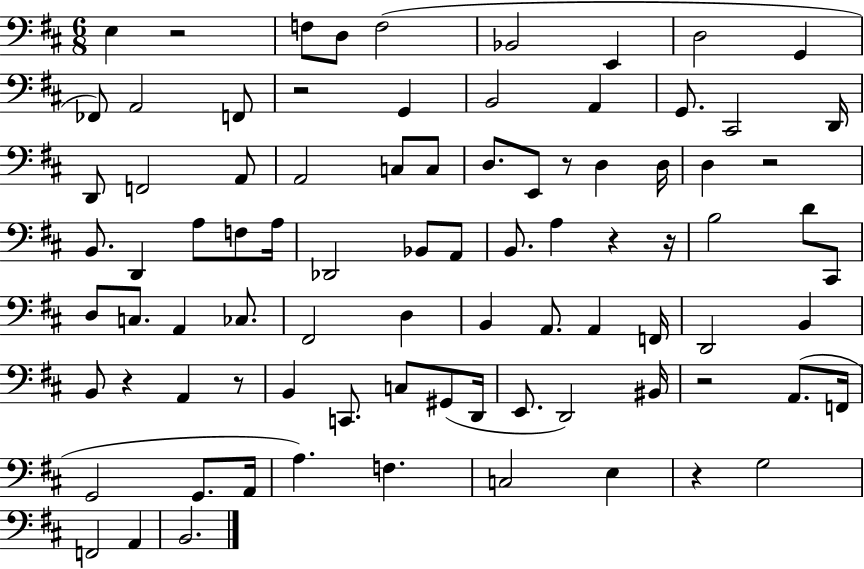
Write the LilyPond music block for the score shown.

{
  \clef bass
  \numericTimeSignature
  \time 6/8
  \key d \major
  e4 r2 | f8 d8 f2( | bes,2 e,4 | d2 g,4 | \break fes,8) a,2 f,8 | r2 g,4 | b,2 a,4 | g,8. cis,2 d,16 | \break d,8 f,2 a,8 | a,2 c8 c8 | d8. e,8 r8 d4 d16 | d4 r2 | \break b,8. d,4 a8 f8 a16 | des,2 bes,8 a,8 | b,8. a4 r4 r16 | b2 d'8 cis,8 | \break d8 c8. a,4 ces8. | fis,2 d4 | b,4 a,8. a,4 f,16 | d,2 b,4 | \break b,8 r4 a,4 r8 | b,4 c,8. c8 gis,8( d,16 | e,8. d,2) bis,16 | r2 a,8.( f,16 | \break g,2 g,8. a,16 | a4.) f4. | c2 e4 | r4 g2 | \break f,2 a,4 | b,2. | \bar "|."
}